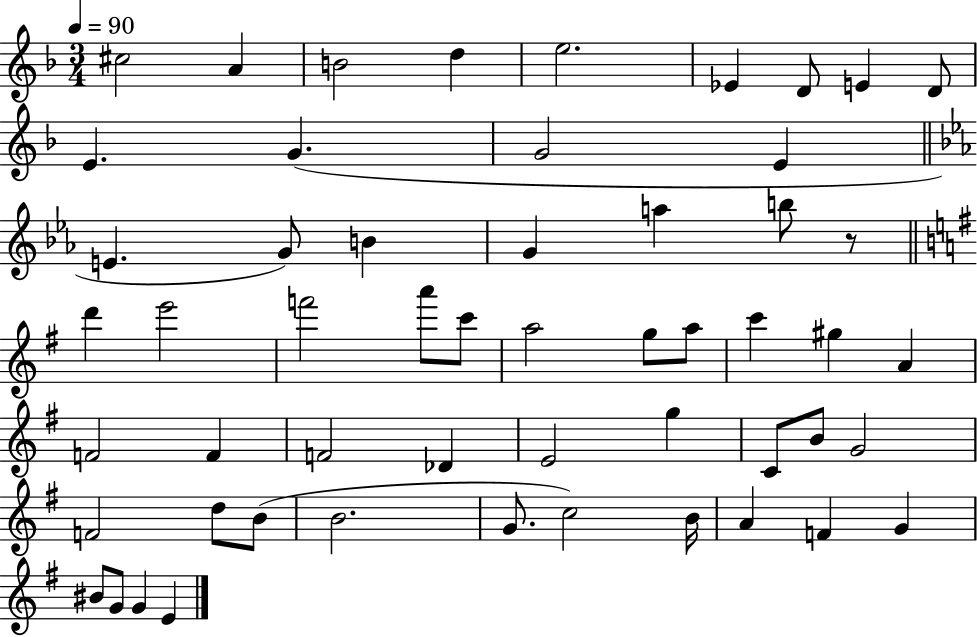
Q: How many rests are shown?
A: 1